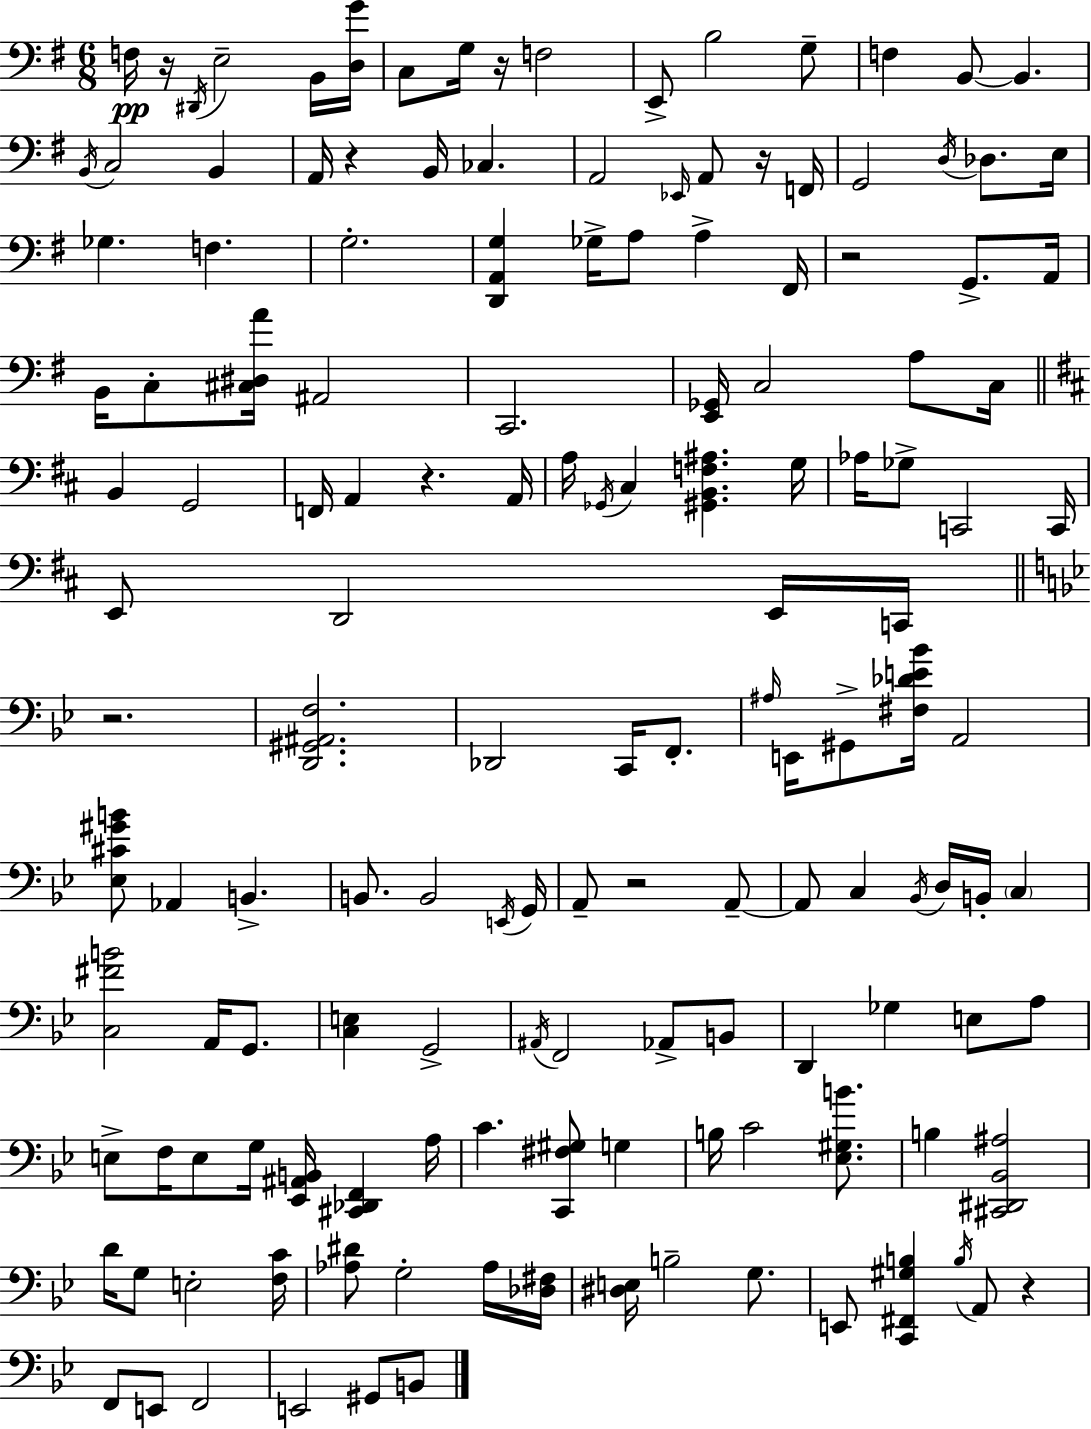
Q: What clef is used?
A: bass